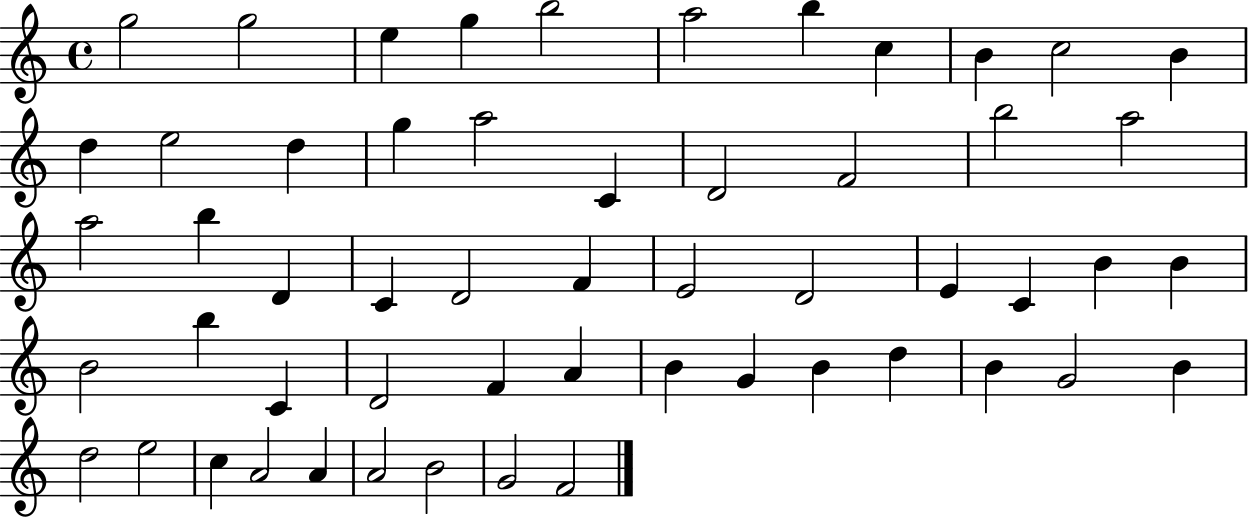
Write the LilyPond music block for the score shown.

{
  \clef treble
  \time 4/4
  \defaultTimeSignature
  \key c \major
  g''2 g''2 | e''4 g''4 b''2 | a''2 b''4 c''4 | b'4 c''2 b'4 | \break d''4 e''2 d''4 | g''4 a''2 c'4 | d'2 f'2 | b''2 a''2 | \break a''2 b''4 d'4 | c'4 d'2 f'4 | e'2 d'2 | e'4 c'4 b'4 b'4 | \break b'2 b''4 c'4 | d'2 f'4 a'4 | b'4 g'4 b'4 d''4 | b'4 g'2 b'4 | \break d''2 e''2 | c''4 a'2 a'4 | a'2 b'2 | g'2 f'2 | \break \bar "|."
}